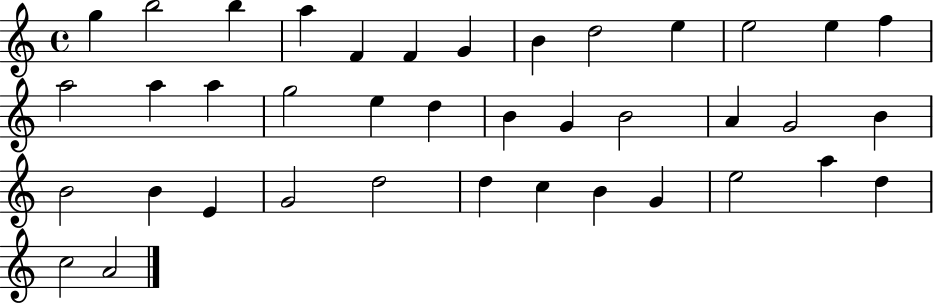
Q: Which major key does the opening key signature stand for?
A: C major